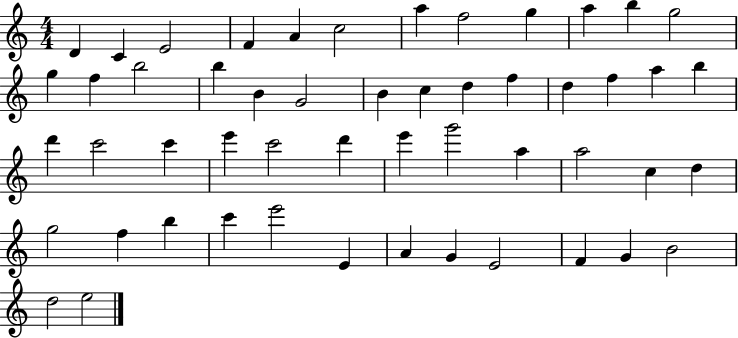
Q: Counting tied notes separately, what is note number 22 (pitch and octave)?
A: F5